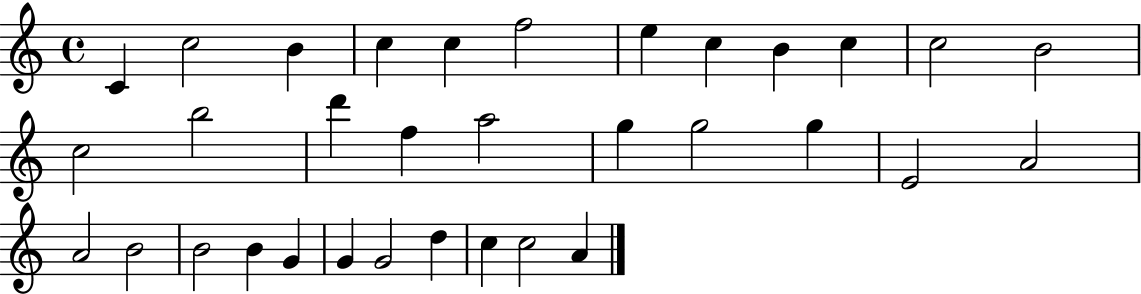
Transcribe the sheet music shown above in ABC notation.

X:1
T:
M:C
L:1/8
K:C
C2 c4 B2 | c2 c2 f4 | e2 c2 B2 c2 | c4 B4 |
c4 b4 | d'2 f2 a4 | g2 g4 g2 | E4 A4 |
A4 B4 | B4 B2 G2 | G2 G4 d2 | c2 c4 A2 |]